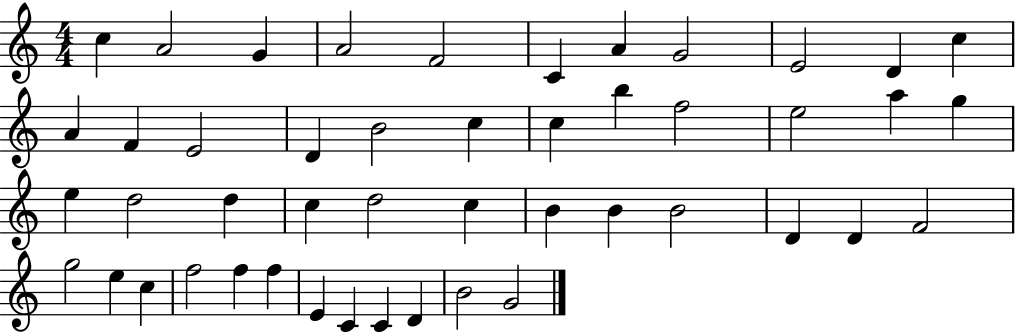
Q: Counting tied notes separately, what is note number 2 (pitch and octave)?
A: A4